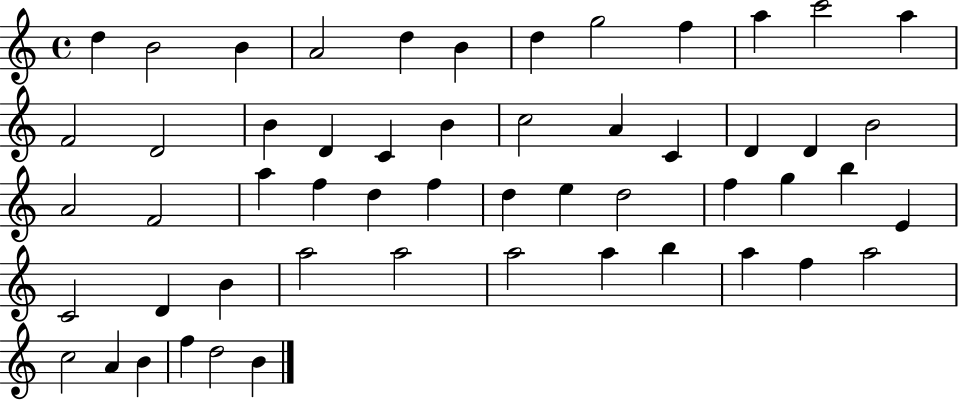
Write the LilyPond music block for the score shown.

{
  \clef treble
  \time 4/4
  \defaultTimeSignature
  \key c \major
  d''4 b'2 b'4 | a'2 d''4 b'4 | d''4 g''2 f''4 | a''4 c'''2 a''4 | \break f'2 d'2 | b'4 d'4 c'4 b'4 | c''2 a'4 c'4 | d'4 d'4 b'2 | \break a'2 f'2 | a''4 f''4 d''4 f''4 | d''4 e''4 d''2 | f''4 g''4 b''4 e'4 | \break c'2 d'4 b'4 | a''2 a''2 | a''2 a''4 b''4 | a''4 f''4 a''2 | \break c''2 a'4 b'4 | f''4 d''2 b'4 | \bar "|."
}